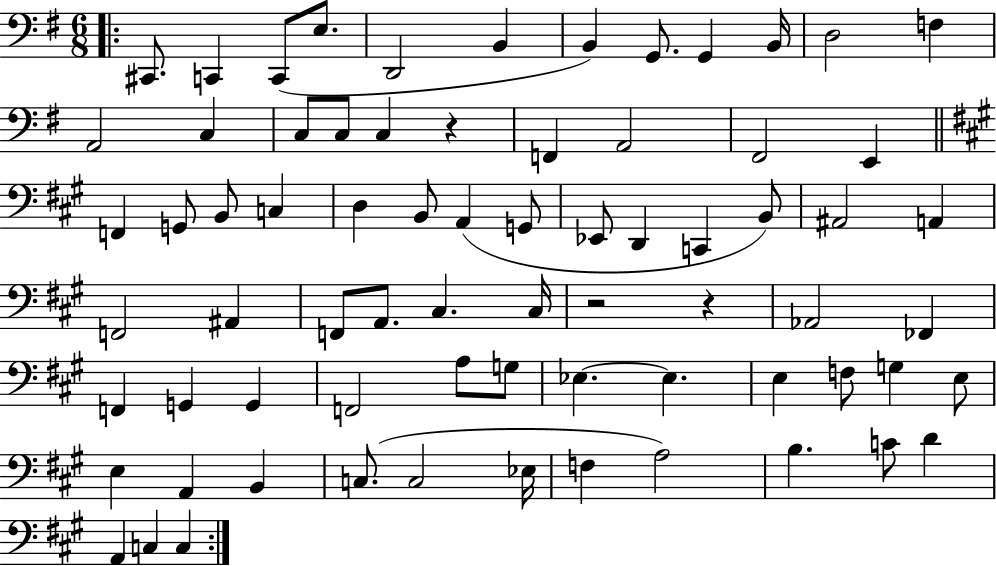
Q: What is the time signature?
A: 6/8